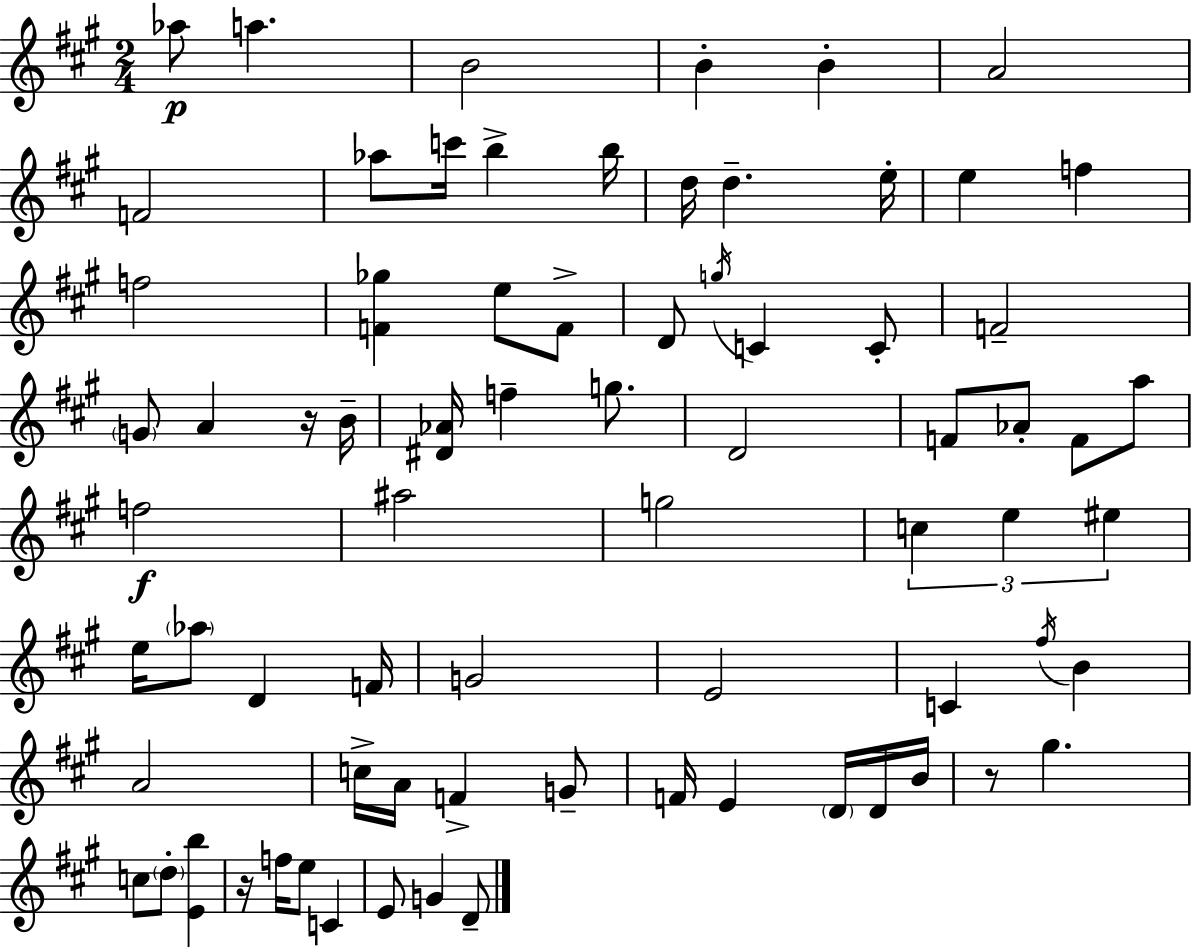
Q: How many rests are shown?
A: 3